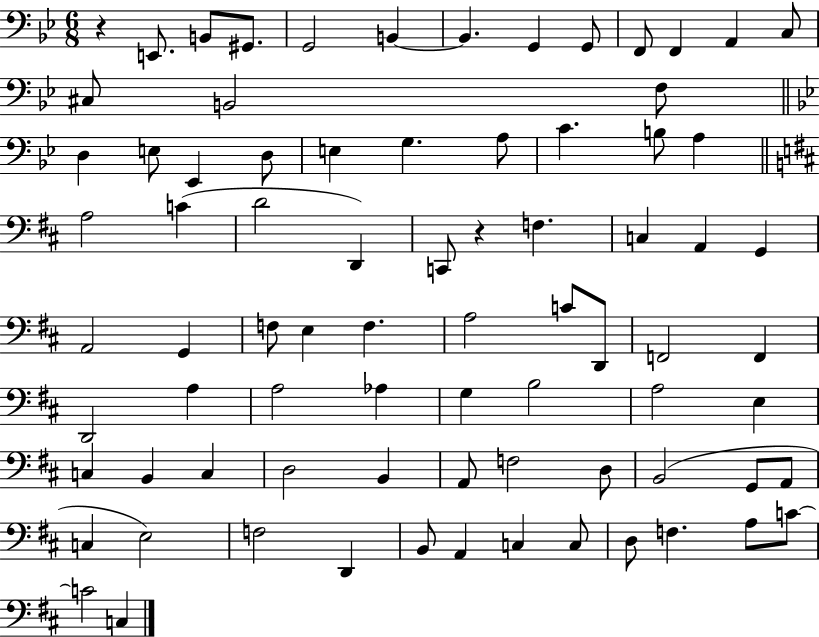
X:1
T:
M:6/8
L:1/8
K:Bb clef=bass
z2 =E,,3/2 =B,, ^G,,3/2 | G,,4 =B,,2- | =B,,3 G,,2 G,, | F,, F,,2 A,,2 C, |
^C, =B,,4 F, ||
K:Bb clef=bass
D,2 =E, _E,,2 D, | =E,2 G,3 A, | C3 =B, A,2 ||
K:D clef=bass
A,4 (=C2 | D4 D,,2) | =C,, z2 =F,3 | =C,2 A,,2 G,,2 |
A,,4 G,,2 | =F, E,2 =F,3 | A,4 =C D,, | =F,,4 =F,,2 |
D,,4 A,2 | A,4 _A,2 | G,2 B,4 | A,4 E,2 |
=C,2 B,,2 =C,2 | D,4 B,,2 | A,, =F,4 D, | (B,,4 G,, A,, |
=C,2 E,4) | =F,4 D,,2 | B,, A,,2 =C,2 =C, | D, =F,3 A, =C- |
=C4 =C,2 |]